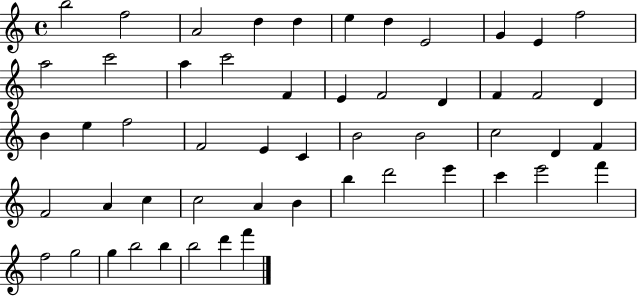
{
  \clef treble
  \time 4/4
  \defaultTimeSignature
  \key c \major
  b''2 f''2 | a'2 d''4 d''4 | e''4 d''4 e'2 | g'4 e'4 f''2 | \break a''2 c'''2 | a''4 c'''2 f'4 | e'4 f'2 d'4 | f'4 f'2 d'4 | \break b'4 e''4 f''2 | f'2 e'4 c'4 | b'2 b'2 | c''2 d'4 f'4 | \break f'2 a'4 c''4 | c''2 a'4 b'4 | b''4 d'''2 e'''4 | c'''4 e'''2 f'''4 | \break f''2 g''2 | g''4 b''2 b''4 | b''2 d'''4 f'''4 | \bar "|."
}